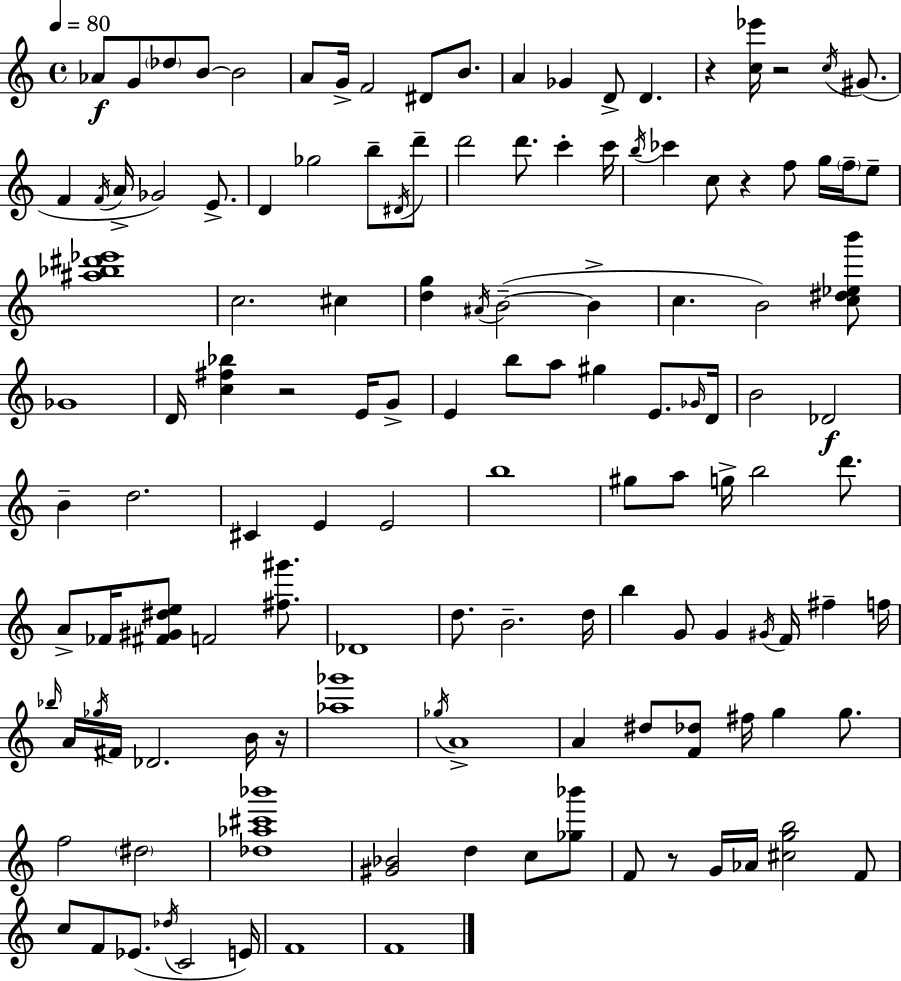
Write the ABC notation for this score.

X:1
T:
M:C
L:1/8
Q:1/4=80
K:Am
!f!_A G _d B- B4 | A !accent!G/2 F4 ^D B3/2 | A2 _G2 !accent!D D3 | z2 [c_e']/2 z4 {/c/2} (^G3/2 |
F2 {/F/2} !accent!A/2 _G4) !accent!E3/2 | D2 _g4 !tenuto!b {/^D/2} !tenuto!=d' | d'4 d'3/2 .c'2 c'/2 | {/b/2} _c'2 =c z2 f g/2 !tenuto!f/2 !tenuto!e |
[^a_b^d'_e']8 | c6 ^c2 | [dg]2 {/^A/2} (!tenuto!B4- !accent!B2 | c3 B4) [c^d_eb'] |
_G8 | D/2 [c^f_b]2 z4 E/2 !accent!G | E2 b a ^g2 E3/2 {_G/2} D/2 | B4 !f!_D4 |
!tenuto!B2 d6 | ^C2 E2 E4 | b8 | ^g a !accent!=g/2 b4 d'3/2 |
!accent!A _F/2 [^F^G^de] =F4 [^f^g']3/2 | _D8 | d3/2 !tenuto!B6 d/2 | b2 G G2 {/^G/2} F/2 !tenuto!^f2 =f/2 |
{_b/2} A/2 {/_g/2} ^F/2 _D6 =B/2 z/2 | [_a_g']8 | {/_g/2} !accent!A8 | A2 ^d [F_d] ^f/2 g2 g3/2 |
f4 ^d4 | [_d_a^c'_b']8 | [^G_B]4 d2 c [_g_b'] | F z G/2 _A/2 [^cgb]4 F |
c F (_E3/2 {/_d/2} C4 =E/2) | F8 | F8 |]